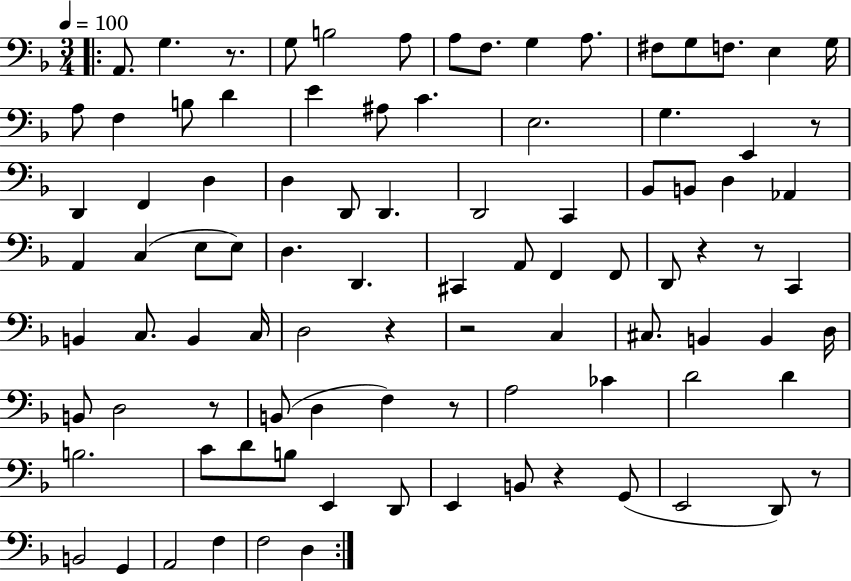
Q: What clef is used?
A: bass